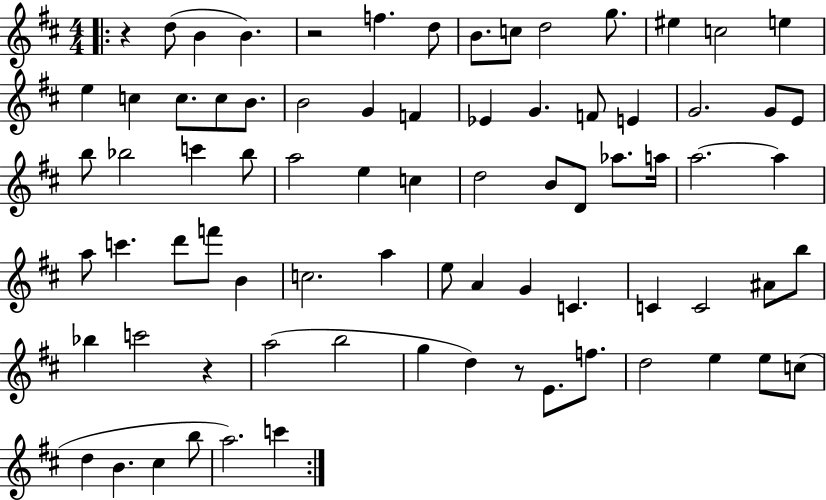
R/q D5/e B4/q B4/q. R/h F5/q. D5/e B4/e. C5/e D5/h G5/e. E#5/q C5/h E5/q E5/q C5/q C5/e. C5/e B4/e. B4/h G4/q F4/q Eb4/q G4/q. F4/e E4/q G4/h. G4/e E4/e B5/e Bb5/h C6/q Bb5/e A5/h E5/q C5/q D5/h B4/e D4/e Ab5/e. A5/s A5/h. A5/q A5/e C6/q. D6/e F6/e B4/q C5/h. A5/q E5/e A4/q G4/q C4/q. C4/q C4/h A#4/e B5/e Bb5/q C6/h R/q A5/h B5/h G5/q D5/q R/e E4/e. F5/e. D5/h E5/q E5/e C5/e D5/q B4/q. C#5/q B5/e A5/h. C6/q